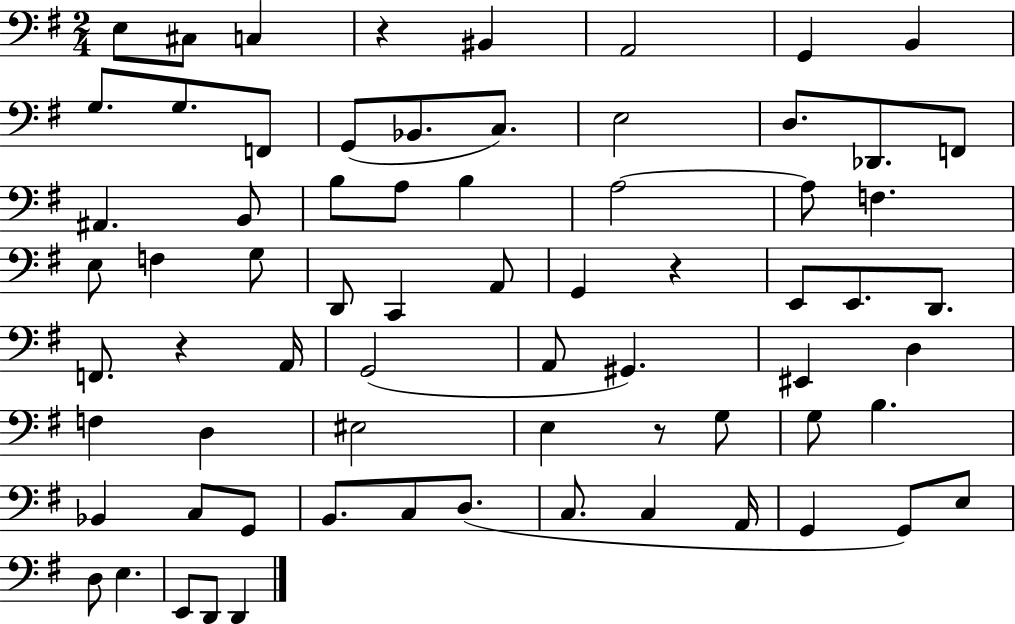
E3/e C#3/e C3/q R/q B#2/q A2/h G2/q B2/q G3/e. G3/e. F2/e G2/e Bb2/e. C3/e. E3/h D3/e. Db2/e. F2/e A#2/q. B2/e B3/e A3/e B3/q A3/h A3/e F3/q. E3/e F3/q G3/e D2/e C2/q A2/e G2/q R/q E2/e E2/e. D2/e. F2/e. R/q A2/s G2/h A2/e G#2/q. E#2/q D3/q F3/q D3/q E#3/h E3/q R/e G3/e G3/e B3/q. Bb2/q C3/e G2/e B2/e. C3/e D3/e. C3/e. C3/q A2/s G2/q G2/e E3/e D3/e E3/q. E2/e D2/e D2/q